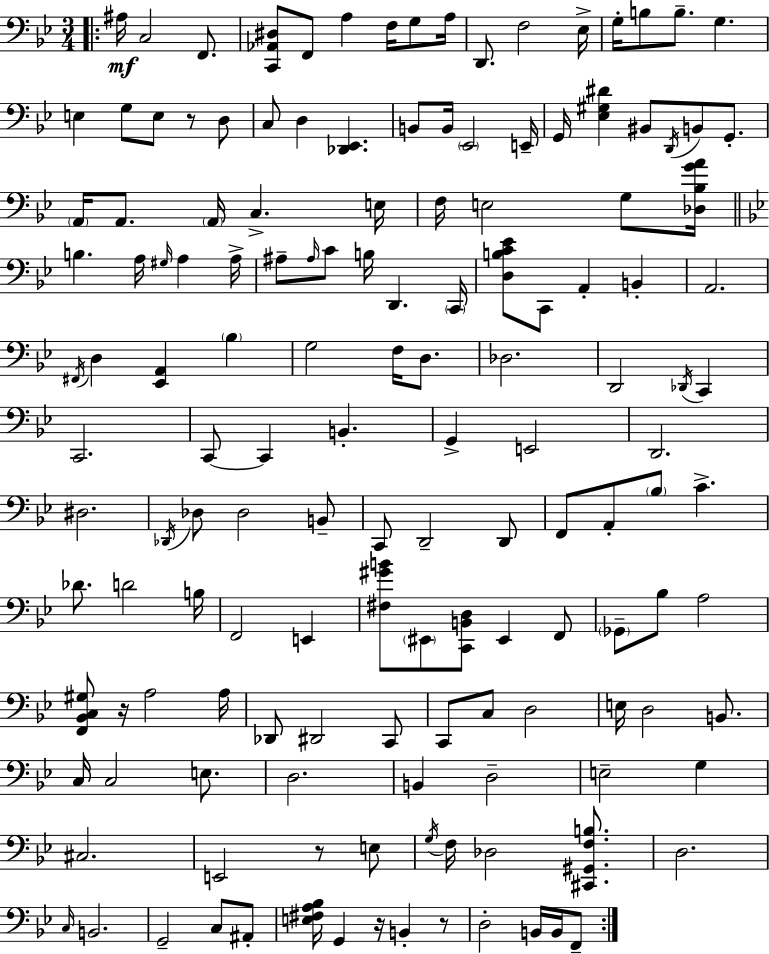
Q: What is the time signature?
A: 3/4